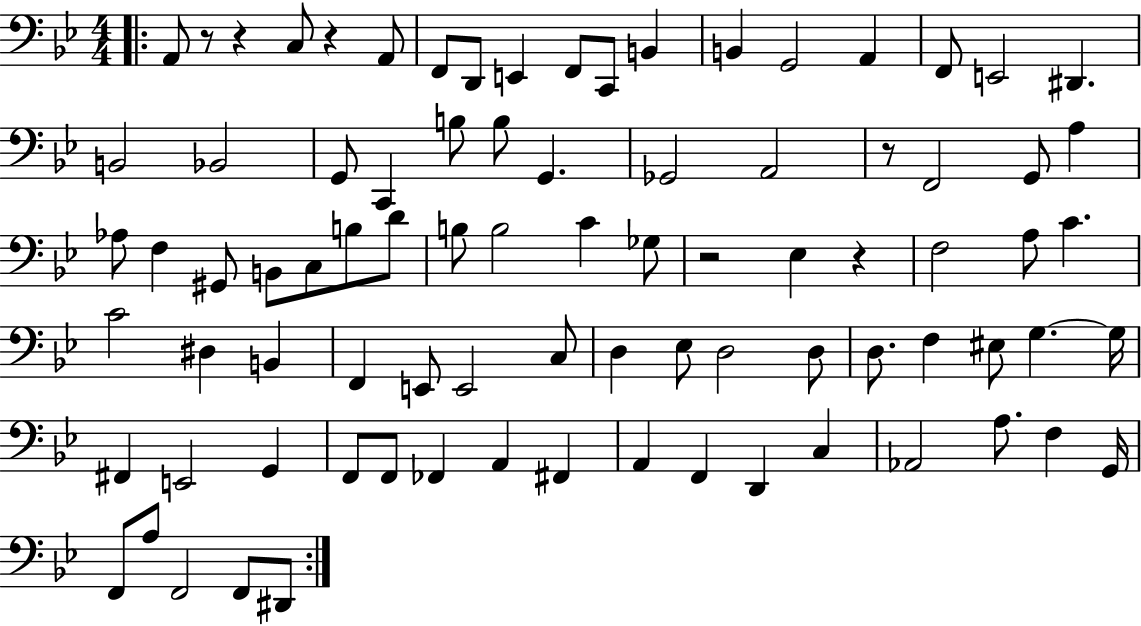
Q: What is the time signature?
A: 4/4